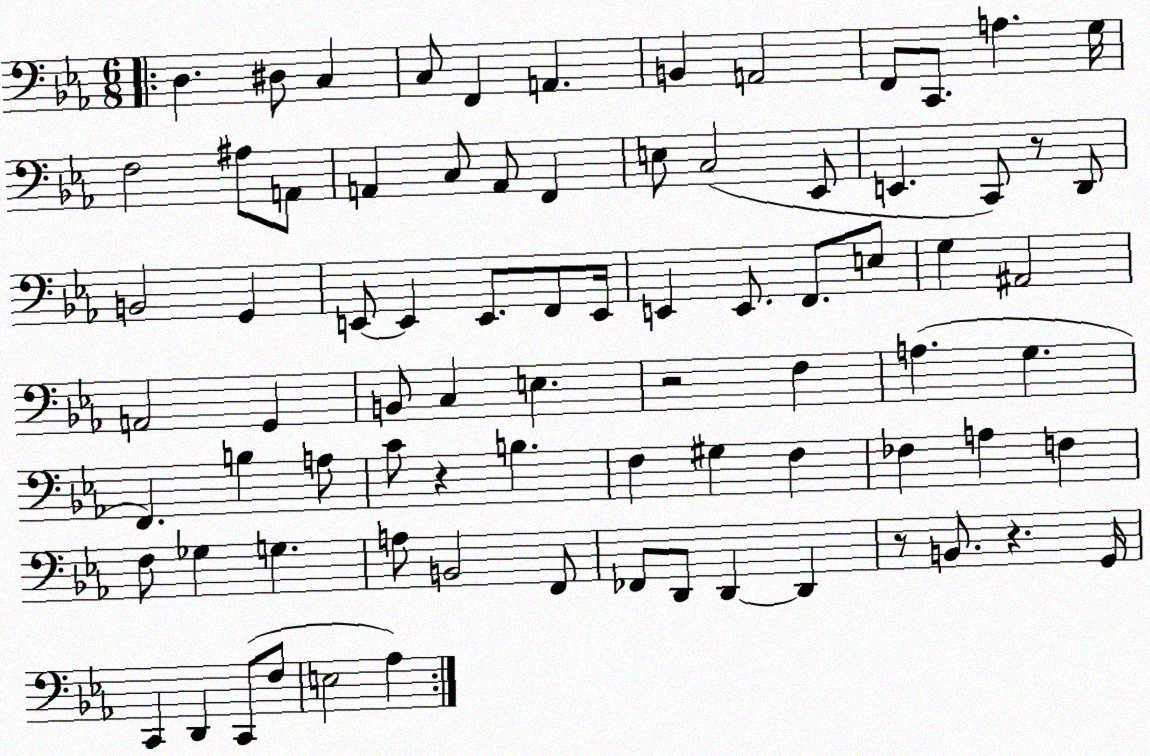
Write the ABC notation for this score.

X:1
T:
M:6/8
L:1/8
K:Eb clef=bass
|: D,3 ^D, C,2 | C, F,,2 =A,,3 | =B,,2 =A,,4 | F,, C,,3/2 =A,3 G,/2 |
F,4 ^A, =A,, | =A,,2 C, =A,, F,,2 | =E, (C,4 _E,, | =E,,3 C,,) z D,, |
=B,,4 G,,2 | =E,,- =E,,2 =E,,3/2 F,, =E,,/2 | =E,,2 =E,,3/2 F,,3/2 =E, | G,2 ^A,,4 |
=A,,4 G,,2 | =B,, C,2 =E,3 | z4 F,2 | (=A,3 G,3 |
F,,3) =B,2 =A, | C z2 =B,3 | F,2 ^G,2 F,2 | _F,2 =A,2 =F,2 |
F, _G,2 =G,3 | =A, =B,,4 F,, | _F,, D,, D,,2- D,,2 | z =B,,3/2 z3 G,,/2 |
C,,2 D,,2 (C,, F, | =E,4 A,2) :|